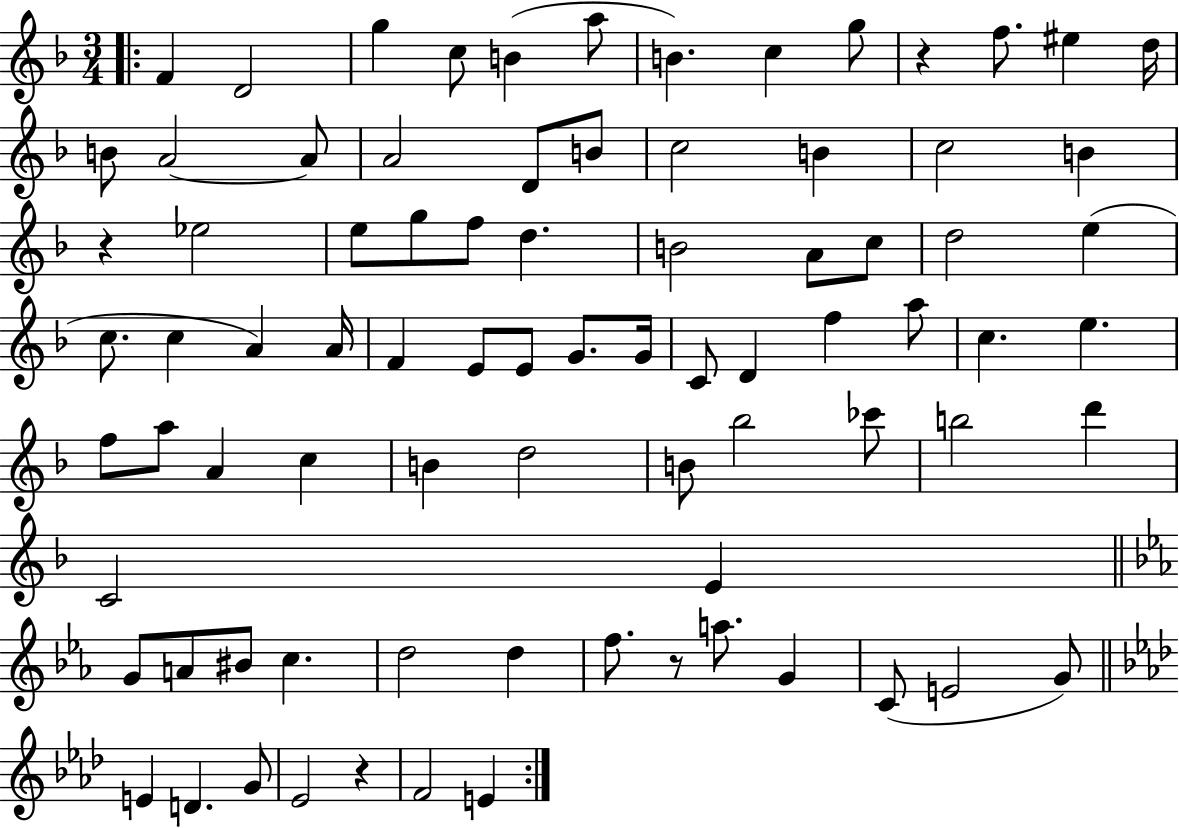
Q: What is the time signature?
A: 3/4